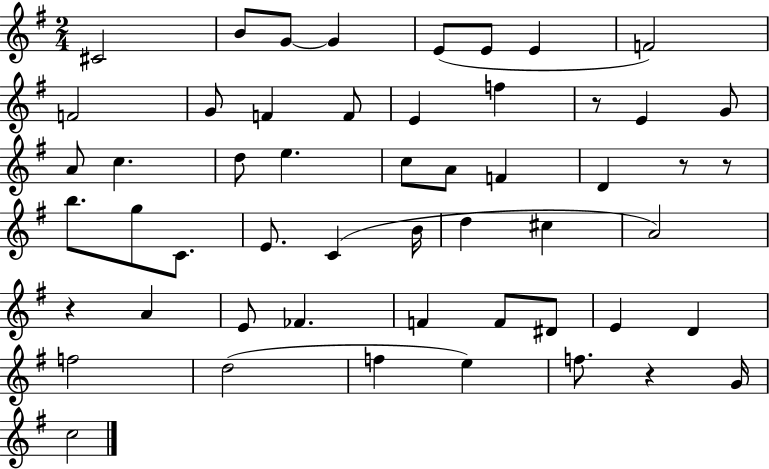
C#4/h B4/e G4/e G4/q E4/e E4/e E4/q F4/h F4/h G4/e F4/q F4/e E4/q F5/q R/e E4/q G4/e A4/e C5/q. D5/e E5/q. C5/e A4/e F4/q D4/q R/e R/e B5/e. G5/e C4/e. E4/e. C4/q B4/s D5/q C#5/q A4/h R/q A4/q E4/e Fb4/q. F4/q F4/e D#4/e E4/q D4/q F5/h D5/h F5/q E5/q F5/e. R/q G4/s C5/h